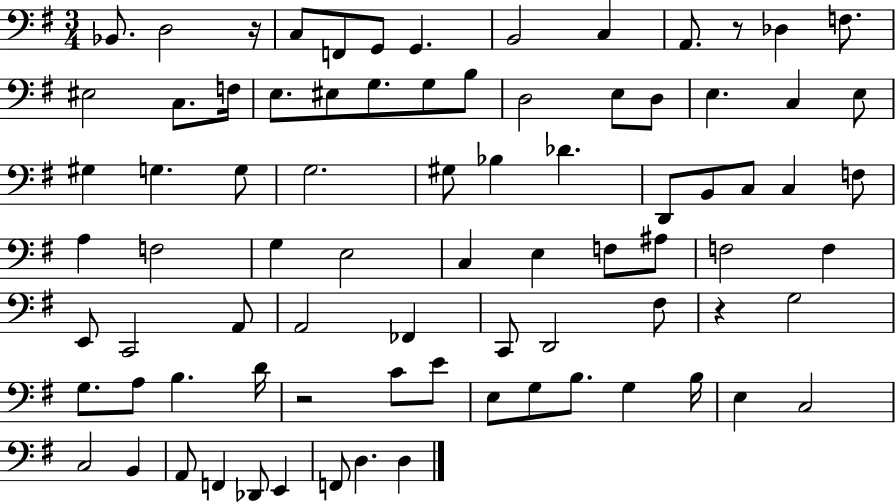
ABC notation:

X:1
T:
M:3/4
L:1/8
K:G clef=bass
_B,,3/2 D,4 z/2 | C, =F,, G,, G,,3 | B,,4 C,2 | A,,3/2 z _D,2 =F,3/2 |
^E,4 C,3/2 =F,/2 | E,3/2 ^E, G,3/2 G, B, | D,4 E, D, | E,3 C,2 E, |
^G,2 =G,3 =G, | G,6 | ^G, _B,2 _D3 | D,, B,, C, C,2 =F, |
A,2 =F,4 | G,2 E,4 | C,2 E,2 =F, ^A, | =F,4 =F,2 |
E,, C,,4 A,, | A,,4 _F,,2 | C,, D,,4 F, | z2 G,4 |
G,3/2 A, B,3 D/2 | z4 C E | E, G, B,3/2 G,2 B,/2 | E,2 C,4 |
C,4 B,,2 | A,, =F,,2 _D,, E,,2 | =F,, D,3 D,2 |]